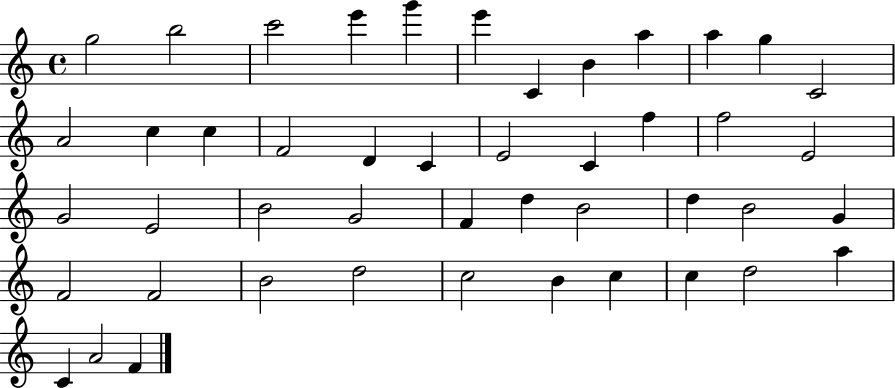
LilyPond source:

{
  \clef treble
  \time 4/4
  \defaultTimeSignature
  \key c \major
  g''2 b''2 | c'''2 e'''4 g'''4 | e'''4 c'4 b'4 a''4 | a''4 g''4 c'2 | \break a'2 c''4 c''4 | f'2 d'4 c'4 | e'2 c'4 f''4 | f''2 e'2 | \break g'2 e'2 | b'2 g'2 | f'4 d''4 b'2 | d''4 b'2 g'4 | \break f'2 f'2 | b'2 d''2 | c''2 b'4 c''4 | c''4 d''2 a''4 | \break c'4 a'2 f'4 | \bar "|."
}